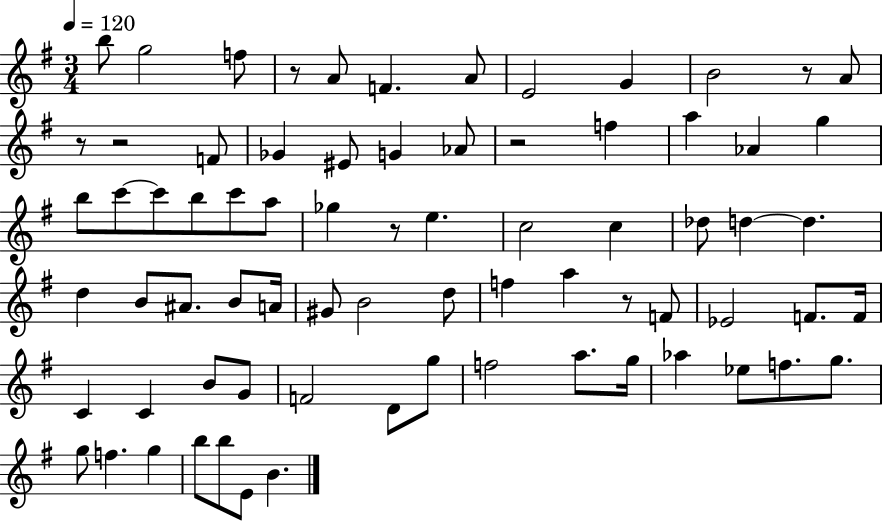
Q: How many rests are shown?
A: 7